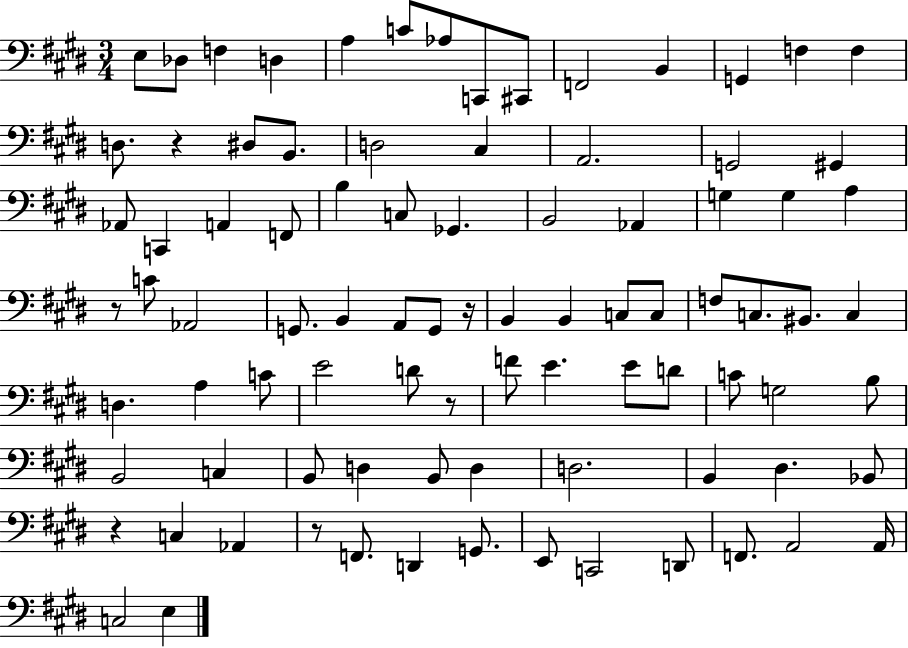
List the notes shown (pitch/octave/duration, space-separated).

E3/e Db3/e F3/q D3/q A3/q C4/e Ab3/e C2/e C#2/e F2/h B2/q G2/q F3/q F3/q D3/e. R/q D#3/e B2/e. D3/h C#3/q A2/h. G2/h G#2/q Ab2/e C2/q A2/q F2/e B3/q C3/e Gb2/q. B2/h Ab2/q G3/q G3/q A3/q R/e C4/e Ab2/h G2/e. B2/q A2/e G2/e R/s B2/q B2/q C3/e C3/e F3/e C3/e. B#2/e. C3/q D3/q. A3/q C4/e E4/h D4/e R/e F4/e E4/q. E4/e D4/e C4/e G3/h B3/e B2/h C3/q B2/e D3/q B2/e D3/q D3/h. B2/q D#3/q. Bb2/e R/q C3/q Ab2/q R/e F2/e. D2/q G2/e. E2/e C2/h D2/e F2/e. A2/h A2/s C3/h E3/q